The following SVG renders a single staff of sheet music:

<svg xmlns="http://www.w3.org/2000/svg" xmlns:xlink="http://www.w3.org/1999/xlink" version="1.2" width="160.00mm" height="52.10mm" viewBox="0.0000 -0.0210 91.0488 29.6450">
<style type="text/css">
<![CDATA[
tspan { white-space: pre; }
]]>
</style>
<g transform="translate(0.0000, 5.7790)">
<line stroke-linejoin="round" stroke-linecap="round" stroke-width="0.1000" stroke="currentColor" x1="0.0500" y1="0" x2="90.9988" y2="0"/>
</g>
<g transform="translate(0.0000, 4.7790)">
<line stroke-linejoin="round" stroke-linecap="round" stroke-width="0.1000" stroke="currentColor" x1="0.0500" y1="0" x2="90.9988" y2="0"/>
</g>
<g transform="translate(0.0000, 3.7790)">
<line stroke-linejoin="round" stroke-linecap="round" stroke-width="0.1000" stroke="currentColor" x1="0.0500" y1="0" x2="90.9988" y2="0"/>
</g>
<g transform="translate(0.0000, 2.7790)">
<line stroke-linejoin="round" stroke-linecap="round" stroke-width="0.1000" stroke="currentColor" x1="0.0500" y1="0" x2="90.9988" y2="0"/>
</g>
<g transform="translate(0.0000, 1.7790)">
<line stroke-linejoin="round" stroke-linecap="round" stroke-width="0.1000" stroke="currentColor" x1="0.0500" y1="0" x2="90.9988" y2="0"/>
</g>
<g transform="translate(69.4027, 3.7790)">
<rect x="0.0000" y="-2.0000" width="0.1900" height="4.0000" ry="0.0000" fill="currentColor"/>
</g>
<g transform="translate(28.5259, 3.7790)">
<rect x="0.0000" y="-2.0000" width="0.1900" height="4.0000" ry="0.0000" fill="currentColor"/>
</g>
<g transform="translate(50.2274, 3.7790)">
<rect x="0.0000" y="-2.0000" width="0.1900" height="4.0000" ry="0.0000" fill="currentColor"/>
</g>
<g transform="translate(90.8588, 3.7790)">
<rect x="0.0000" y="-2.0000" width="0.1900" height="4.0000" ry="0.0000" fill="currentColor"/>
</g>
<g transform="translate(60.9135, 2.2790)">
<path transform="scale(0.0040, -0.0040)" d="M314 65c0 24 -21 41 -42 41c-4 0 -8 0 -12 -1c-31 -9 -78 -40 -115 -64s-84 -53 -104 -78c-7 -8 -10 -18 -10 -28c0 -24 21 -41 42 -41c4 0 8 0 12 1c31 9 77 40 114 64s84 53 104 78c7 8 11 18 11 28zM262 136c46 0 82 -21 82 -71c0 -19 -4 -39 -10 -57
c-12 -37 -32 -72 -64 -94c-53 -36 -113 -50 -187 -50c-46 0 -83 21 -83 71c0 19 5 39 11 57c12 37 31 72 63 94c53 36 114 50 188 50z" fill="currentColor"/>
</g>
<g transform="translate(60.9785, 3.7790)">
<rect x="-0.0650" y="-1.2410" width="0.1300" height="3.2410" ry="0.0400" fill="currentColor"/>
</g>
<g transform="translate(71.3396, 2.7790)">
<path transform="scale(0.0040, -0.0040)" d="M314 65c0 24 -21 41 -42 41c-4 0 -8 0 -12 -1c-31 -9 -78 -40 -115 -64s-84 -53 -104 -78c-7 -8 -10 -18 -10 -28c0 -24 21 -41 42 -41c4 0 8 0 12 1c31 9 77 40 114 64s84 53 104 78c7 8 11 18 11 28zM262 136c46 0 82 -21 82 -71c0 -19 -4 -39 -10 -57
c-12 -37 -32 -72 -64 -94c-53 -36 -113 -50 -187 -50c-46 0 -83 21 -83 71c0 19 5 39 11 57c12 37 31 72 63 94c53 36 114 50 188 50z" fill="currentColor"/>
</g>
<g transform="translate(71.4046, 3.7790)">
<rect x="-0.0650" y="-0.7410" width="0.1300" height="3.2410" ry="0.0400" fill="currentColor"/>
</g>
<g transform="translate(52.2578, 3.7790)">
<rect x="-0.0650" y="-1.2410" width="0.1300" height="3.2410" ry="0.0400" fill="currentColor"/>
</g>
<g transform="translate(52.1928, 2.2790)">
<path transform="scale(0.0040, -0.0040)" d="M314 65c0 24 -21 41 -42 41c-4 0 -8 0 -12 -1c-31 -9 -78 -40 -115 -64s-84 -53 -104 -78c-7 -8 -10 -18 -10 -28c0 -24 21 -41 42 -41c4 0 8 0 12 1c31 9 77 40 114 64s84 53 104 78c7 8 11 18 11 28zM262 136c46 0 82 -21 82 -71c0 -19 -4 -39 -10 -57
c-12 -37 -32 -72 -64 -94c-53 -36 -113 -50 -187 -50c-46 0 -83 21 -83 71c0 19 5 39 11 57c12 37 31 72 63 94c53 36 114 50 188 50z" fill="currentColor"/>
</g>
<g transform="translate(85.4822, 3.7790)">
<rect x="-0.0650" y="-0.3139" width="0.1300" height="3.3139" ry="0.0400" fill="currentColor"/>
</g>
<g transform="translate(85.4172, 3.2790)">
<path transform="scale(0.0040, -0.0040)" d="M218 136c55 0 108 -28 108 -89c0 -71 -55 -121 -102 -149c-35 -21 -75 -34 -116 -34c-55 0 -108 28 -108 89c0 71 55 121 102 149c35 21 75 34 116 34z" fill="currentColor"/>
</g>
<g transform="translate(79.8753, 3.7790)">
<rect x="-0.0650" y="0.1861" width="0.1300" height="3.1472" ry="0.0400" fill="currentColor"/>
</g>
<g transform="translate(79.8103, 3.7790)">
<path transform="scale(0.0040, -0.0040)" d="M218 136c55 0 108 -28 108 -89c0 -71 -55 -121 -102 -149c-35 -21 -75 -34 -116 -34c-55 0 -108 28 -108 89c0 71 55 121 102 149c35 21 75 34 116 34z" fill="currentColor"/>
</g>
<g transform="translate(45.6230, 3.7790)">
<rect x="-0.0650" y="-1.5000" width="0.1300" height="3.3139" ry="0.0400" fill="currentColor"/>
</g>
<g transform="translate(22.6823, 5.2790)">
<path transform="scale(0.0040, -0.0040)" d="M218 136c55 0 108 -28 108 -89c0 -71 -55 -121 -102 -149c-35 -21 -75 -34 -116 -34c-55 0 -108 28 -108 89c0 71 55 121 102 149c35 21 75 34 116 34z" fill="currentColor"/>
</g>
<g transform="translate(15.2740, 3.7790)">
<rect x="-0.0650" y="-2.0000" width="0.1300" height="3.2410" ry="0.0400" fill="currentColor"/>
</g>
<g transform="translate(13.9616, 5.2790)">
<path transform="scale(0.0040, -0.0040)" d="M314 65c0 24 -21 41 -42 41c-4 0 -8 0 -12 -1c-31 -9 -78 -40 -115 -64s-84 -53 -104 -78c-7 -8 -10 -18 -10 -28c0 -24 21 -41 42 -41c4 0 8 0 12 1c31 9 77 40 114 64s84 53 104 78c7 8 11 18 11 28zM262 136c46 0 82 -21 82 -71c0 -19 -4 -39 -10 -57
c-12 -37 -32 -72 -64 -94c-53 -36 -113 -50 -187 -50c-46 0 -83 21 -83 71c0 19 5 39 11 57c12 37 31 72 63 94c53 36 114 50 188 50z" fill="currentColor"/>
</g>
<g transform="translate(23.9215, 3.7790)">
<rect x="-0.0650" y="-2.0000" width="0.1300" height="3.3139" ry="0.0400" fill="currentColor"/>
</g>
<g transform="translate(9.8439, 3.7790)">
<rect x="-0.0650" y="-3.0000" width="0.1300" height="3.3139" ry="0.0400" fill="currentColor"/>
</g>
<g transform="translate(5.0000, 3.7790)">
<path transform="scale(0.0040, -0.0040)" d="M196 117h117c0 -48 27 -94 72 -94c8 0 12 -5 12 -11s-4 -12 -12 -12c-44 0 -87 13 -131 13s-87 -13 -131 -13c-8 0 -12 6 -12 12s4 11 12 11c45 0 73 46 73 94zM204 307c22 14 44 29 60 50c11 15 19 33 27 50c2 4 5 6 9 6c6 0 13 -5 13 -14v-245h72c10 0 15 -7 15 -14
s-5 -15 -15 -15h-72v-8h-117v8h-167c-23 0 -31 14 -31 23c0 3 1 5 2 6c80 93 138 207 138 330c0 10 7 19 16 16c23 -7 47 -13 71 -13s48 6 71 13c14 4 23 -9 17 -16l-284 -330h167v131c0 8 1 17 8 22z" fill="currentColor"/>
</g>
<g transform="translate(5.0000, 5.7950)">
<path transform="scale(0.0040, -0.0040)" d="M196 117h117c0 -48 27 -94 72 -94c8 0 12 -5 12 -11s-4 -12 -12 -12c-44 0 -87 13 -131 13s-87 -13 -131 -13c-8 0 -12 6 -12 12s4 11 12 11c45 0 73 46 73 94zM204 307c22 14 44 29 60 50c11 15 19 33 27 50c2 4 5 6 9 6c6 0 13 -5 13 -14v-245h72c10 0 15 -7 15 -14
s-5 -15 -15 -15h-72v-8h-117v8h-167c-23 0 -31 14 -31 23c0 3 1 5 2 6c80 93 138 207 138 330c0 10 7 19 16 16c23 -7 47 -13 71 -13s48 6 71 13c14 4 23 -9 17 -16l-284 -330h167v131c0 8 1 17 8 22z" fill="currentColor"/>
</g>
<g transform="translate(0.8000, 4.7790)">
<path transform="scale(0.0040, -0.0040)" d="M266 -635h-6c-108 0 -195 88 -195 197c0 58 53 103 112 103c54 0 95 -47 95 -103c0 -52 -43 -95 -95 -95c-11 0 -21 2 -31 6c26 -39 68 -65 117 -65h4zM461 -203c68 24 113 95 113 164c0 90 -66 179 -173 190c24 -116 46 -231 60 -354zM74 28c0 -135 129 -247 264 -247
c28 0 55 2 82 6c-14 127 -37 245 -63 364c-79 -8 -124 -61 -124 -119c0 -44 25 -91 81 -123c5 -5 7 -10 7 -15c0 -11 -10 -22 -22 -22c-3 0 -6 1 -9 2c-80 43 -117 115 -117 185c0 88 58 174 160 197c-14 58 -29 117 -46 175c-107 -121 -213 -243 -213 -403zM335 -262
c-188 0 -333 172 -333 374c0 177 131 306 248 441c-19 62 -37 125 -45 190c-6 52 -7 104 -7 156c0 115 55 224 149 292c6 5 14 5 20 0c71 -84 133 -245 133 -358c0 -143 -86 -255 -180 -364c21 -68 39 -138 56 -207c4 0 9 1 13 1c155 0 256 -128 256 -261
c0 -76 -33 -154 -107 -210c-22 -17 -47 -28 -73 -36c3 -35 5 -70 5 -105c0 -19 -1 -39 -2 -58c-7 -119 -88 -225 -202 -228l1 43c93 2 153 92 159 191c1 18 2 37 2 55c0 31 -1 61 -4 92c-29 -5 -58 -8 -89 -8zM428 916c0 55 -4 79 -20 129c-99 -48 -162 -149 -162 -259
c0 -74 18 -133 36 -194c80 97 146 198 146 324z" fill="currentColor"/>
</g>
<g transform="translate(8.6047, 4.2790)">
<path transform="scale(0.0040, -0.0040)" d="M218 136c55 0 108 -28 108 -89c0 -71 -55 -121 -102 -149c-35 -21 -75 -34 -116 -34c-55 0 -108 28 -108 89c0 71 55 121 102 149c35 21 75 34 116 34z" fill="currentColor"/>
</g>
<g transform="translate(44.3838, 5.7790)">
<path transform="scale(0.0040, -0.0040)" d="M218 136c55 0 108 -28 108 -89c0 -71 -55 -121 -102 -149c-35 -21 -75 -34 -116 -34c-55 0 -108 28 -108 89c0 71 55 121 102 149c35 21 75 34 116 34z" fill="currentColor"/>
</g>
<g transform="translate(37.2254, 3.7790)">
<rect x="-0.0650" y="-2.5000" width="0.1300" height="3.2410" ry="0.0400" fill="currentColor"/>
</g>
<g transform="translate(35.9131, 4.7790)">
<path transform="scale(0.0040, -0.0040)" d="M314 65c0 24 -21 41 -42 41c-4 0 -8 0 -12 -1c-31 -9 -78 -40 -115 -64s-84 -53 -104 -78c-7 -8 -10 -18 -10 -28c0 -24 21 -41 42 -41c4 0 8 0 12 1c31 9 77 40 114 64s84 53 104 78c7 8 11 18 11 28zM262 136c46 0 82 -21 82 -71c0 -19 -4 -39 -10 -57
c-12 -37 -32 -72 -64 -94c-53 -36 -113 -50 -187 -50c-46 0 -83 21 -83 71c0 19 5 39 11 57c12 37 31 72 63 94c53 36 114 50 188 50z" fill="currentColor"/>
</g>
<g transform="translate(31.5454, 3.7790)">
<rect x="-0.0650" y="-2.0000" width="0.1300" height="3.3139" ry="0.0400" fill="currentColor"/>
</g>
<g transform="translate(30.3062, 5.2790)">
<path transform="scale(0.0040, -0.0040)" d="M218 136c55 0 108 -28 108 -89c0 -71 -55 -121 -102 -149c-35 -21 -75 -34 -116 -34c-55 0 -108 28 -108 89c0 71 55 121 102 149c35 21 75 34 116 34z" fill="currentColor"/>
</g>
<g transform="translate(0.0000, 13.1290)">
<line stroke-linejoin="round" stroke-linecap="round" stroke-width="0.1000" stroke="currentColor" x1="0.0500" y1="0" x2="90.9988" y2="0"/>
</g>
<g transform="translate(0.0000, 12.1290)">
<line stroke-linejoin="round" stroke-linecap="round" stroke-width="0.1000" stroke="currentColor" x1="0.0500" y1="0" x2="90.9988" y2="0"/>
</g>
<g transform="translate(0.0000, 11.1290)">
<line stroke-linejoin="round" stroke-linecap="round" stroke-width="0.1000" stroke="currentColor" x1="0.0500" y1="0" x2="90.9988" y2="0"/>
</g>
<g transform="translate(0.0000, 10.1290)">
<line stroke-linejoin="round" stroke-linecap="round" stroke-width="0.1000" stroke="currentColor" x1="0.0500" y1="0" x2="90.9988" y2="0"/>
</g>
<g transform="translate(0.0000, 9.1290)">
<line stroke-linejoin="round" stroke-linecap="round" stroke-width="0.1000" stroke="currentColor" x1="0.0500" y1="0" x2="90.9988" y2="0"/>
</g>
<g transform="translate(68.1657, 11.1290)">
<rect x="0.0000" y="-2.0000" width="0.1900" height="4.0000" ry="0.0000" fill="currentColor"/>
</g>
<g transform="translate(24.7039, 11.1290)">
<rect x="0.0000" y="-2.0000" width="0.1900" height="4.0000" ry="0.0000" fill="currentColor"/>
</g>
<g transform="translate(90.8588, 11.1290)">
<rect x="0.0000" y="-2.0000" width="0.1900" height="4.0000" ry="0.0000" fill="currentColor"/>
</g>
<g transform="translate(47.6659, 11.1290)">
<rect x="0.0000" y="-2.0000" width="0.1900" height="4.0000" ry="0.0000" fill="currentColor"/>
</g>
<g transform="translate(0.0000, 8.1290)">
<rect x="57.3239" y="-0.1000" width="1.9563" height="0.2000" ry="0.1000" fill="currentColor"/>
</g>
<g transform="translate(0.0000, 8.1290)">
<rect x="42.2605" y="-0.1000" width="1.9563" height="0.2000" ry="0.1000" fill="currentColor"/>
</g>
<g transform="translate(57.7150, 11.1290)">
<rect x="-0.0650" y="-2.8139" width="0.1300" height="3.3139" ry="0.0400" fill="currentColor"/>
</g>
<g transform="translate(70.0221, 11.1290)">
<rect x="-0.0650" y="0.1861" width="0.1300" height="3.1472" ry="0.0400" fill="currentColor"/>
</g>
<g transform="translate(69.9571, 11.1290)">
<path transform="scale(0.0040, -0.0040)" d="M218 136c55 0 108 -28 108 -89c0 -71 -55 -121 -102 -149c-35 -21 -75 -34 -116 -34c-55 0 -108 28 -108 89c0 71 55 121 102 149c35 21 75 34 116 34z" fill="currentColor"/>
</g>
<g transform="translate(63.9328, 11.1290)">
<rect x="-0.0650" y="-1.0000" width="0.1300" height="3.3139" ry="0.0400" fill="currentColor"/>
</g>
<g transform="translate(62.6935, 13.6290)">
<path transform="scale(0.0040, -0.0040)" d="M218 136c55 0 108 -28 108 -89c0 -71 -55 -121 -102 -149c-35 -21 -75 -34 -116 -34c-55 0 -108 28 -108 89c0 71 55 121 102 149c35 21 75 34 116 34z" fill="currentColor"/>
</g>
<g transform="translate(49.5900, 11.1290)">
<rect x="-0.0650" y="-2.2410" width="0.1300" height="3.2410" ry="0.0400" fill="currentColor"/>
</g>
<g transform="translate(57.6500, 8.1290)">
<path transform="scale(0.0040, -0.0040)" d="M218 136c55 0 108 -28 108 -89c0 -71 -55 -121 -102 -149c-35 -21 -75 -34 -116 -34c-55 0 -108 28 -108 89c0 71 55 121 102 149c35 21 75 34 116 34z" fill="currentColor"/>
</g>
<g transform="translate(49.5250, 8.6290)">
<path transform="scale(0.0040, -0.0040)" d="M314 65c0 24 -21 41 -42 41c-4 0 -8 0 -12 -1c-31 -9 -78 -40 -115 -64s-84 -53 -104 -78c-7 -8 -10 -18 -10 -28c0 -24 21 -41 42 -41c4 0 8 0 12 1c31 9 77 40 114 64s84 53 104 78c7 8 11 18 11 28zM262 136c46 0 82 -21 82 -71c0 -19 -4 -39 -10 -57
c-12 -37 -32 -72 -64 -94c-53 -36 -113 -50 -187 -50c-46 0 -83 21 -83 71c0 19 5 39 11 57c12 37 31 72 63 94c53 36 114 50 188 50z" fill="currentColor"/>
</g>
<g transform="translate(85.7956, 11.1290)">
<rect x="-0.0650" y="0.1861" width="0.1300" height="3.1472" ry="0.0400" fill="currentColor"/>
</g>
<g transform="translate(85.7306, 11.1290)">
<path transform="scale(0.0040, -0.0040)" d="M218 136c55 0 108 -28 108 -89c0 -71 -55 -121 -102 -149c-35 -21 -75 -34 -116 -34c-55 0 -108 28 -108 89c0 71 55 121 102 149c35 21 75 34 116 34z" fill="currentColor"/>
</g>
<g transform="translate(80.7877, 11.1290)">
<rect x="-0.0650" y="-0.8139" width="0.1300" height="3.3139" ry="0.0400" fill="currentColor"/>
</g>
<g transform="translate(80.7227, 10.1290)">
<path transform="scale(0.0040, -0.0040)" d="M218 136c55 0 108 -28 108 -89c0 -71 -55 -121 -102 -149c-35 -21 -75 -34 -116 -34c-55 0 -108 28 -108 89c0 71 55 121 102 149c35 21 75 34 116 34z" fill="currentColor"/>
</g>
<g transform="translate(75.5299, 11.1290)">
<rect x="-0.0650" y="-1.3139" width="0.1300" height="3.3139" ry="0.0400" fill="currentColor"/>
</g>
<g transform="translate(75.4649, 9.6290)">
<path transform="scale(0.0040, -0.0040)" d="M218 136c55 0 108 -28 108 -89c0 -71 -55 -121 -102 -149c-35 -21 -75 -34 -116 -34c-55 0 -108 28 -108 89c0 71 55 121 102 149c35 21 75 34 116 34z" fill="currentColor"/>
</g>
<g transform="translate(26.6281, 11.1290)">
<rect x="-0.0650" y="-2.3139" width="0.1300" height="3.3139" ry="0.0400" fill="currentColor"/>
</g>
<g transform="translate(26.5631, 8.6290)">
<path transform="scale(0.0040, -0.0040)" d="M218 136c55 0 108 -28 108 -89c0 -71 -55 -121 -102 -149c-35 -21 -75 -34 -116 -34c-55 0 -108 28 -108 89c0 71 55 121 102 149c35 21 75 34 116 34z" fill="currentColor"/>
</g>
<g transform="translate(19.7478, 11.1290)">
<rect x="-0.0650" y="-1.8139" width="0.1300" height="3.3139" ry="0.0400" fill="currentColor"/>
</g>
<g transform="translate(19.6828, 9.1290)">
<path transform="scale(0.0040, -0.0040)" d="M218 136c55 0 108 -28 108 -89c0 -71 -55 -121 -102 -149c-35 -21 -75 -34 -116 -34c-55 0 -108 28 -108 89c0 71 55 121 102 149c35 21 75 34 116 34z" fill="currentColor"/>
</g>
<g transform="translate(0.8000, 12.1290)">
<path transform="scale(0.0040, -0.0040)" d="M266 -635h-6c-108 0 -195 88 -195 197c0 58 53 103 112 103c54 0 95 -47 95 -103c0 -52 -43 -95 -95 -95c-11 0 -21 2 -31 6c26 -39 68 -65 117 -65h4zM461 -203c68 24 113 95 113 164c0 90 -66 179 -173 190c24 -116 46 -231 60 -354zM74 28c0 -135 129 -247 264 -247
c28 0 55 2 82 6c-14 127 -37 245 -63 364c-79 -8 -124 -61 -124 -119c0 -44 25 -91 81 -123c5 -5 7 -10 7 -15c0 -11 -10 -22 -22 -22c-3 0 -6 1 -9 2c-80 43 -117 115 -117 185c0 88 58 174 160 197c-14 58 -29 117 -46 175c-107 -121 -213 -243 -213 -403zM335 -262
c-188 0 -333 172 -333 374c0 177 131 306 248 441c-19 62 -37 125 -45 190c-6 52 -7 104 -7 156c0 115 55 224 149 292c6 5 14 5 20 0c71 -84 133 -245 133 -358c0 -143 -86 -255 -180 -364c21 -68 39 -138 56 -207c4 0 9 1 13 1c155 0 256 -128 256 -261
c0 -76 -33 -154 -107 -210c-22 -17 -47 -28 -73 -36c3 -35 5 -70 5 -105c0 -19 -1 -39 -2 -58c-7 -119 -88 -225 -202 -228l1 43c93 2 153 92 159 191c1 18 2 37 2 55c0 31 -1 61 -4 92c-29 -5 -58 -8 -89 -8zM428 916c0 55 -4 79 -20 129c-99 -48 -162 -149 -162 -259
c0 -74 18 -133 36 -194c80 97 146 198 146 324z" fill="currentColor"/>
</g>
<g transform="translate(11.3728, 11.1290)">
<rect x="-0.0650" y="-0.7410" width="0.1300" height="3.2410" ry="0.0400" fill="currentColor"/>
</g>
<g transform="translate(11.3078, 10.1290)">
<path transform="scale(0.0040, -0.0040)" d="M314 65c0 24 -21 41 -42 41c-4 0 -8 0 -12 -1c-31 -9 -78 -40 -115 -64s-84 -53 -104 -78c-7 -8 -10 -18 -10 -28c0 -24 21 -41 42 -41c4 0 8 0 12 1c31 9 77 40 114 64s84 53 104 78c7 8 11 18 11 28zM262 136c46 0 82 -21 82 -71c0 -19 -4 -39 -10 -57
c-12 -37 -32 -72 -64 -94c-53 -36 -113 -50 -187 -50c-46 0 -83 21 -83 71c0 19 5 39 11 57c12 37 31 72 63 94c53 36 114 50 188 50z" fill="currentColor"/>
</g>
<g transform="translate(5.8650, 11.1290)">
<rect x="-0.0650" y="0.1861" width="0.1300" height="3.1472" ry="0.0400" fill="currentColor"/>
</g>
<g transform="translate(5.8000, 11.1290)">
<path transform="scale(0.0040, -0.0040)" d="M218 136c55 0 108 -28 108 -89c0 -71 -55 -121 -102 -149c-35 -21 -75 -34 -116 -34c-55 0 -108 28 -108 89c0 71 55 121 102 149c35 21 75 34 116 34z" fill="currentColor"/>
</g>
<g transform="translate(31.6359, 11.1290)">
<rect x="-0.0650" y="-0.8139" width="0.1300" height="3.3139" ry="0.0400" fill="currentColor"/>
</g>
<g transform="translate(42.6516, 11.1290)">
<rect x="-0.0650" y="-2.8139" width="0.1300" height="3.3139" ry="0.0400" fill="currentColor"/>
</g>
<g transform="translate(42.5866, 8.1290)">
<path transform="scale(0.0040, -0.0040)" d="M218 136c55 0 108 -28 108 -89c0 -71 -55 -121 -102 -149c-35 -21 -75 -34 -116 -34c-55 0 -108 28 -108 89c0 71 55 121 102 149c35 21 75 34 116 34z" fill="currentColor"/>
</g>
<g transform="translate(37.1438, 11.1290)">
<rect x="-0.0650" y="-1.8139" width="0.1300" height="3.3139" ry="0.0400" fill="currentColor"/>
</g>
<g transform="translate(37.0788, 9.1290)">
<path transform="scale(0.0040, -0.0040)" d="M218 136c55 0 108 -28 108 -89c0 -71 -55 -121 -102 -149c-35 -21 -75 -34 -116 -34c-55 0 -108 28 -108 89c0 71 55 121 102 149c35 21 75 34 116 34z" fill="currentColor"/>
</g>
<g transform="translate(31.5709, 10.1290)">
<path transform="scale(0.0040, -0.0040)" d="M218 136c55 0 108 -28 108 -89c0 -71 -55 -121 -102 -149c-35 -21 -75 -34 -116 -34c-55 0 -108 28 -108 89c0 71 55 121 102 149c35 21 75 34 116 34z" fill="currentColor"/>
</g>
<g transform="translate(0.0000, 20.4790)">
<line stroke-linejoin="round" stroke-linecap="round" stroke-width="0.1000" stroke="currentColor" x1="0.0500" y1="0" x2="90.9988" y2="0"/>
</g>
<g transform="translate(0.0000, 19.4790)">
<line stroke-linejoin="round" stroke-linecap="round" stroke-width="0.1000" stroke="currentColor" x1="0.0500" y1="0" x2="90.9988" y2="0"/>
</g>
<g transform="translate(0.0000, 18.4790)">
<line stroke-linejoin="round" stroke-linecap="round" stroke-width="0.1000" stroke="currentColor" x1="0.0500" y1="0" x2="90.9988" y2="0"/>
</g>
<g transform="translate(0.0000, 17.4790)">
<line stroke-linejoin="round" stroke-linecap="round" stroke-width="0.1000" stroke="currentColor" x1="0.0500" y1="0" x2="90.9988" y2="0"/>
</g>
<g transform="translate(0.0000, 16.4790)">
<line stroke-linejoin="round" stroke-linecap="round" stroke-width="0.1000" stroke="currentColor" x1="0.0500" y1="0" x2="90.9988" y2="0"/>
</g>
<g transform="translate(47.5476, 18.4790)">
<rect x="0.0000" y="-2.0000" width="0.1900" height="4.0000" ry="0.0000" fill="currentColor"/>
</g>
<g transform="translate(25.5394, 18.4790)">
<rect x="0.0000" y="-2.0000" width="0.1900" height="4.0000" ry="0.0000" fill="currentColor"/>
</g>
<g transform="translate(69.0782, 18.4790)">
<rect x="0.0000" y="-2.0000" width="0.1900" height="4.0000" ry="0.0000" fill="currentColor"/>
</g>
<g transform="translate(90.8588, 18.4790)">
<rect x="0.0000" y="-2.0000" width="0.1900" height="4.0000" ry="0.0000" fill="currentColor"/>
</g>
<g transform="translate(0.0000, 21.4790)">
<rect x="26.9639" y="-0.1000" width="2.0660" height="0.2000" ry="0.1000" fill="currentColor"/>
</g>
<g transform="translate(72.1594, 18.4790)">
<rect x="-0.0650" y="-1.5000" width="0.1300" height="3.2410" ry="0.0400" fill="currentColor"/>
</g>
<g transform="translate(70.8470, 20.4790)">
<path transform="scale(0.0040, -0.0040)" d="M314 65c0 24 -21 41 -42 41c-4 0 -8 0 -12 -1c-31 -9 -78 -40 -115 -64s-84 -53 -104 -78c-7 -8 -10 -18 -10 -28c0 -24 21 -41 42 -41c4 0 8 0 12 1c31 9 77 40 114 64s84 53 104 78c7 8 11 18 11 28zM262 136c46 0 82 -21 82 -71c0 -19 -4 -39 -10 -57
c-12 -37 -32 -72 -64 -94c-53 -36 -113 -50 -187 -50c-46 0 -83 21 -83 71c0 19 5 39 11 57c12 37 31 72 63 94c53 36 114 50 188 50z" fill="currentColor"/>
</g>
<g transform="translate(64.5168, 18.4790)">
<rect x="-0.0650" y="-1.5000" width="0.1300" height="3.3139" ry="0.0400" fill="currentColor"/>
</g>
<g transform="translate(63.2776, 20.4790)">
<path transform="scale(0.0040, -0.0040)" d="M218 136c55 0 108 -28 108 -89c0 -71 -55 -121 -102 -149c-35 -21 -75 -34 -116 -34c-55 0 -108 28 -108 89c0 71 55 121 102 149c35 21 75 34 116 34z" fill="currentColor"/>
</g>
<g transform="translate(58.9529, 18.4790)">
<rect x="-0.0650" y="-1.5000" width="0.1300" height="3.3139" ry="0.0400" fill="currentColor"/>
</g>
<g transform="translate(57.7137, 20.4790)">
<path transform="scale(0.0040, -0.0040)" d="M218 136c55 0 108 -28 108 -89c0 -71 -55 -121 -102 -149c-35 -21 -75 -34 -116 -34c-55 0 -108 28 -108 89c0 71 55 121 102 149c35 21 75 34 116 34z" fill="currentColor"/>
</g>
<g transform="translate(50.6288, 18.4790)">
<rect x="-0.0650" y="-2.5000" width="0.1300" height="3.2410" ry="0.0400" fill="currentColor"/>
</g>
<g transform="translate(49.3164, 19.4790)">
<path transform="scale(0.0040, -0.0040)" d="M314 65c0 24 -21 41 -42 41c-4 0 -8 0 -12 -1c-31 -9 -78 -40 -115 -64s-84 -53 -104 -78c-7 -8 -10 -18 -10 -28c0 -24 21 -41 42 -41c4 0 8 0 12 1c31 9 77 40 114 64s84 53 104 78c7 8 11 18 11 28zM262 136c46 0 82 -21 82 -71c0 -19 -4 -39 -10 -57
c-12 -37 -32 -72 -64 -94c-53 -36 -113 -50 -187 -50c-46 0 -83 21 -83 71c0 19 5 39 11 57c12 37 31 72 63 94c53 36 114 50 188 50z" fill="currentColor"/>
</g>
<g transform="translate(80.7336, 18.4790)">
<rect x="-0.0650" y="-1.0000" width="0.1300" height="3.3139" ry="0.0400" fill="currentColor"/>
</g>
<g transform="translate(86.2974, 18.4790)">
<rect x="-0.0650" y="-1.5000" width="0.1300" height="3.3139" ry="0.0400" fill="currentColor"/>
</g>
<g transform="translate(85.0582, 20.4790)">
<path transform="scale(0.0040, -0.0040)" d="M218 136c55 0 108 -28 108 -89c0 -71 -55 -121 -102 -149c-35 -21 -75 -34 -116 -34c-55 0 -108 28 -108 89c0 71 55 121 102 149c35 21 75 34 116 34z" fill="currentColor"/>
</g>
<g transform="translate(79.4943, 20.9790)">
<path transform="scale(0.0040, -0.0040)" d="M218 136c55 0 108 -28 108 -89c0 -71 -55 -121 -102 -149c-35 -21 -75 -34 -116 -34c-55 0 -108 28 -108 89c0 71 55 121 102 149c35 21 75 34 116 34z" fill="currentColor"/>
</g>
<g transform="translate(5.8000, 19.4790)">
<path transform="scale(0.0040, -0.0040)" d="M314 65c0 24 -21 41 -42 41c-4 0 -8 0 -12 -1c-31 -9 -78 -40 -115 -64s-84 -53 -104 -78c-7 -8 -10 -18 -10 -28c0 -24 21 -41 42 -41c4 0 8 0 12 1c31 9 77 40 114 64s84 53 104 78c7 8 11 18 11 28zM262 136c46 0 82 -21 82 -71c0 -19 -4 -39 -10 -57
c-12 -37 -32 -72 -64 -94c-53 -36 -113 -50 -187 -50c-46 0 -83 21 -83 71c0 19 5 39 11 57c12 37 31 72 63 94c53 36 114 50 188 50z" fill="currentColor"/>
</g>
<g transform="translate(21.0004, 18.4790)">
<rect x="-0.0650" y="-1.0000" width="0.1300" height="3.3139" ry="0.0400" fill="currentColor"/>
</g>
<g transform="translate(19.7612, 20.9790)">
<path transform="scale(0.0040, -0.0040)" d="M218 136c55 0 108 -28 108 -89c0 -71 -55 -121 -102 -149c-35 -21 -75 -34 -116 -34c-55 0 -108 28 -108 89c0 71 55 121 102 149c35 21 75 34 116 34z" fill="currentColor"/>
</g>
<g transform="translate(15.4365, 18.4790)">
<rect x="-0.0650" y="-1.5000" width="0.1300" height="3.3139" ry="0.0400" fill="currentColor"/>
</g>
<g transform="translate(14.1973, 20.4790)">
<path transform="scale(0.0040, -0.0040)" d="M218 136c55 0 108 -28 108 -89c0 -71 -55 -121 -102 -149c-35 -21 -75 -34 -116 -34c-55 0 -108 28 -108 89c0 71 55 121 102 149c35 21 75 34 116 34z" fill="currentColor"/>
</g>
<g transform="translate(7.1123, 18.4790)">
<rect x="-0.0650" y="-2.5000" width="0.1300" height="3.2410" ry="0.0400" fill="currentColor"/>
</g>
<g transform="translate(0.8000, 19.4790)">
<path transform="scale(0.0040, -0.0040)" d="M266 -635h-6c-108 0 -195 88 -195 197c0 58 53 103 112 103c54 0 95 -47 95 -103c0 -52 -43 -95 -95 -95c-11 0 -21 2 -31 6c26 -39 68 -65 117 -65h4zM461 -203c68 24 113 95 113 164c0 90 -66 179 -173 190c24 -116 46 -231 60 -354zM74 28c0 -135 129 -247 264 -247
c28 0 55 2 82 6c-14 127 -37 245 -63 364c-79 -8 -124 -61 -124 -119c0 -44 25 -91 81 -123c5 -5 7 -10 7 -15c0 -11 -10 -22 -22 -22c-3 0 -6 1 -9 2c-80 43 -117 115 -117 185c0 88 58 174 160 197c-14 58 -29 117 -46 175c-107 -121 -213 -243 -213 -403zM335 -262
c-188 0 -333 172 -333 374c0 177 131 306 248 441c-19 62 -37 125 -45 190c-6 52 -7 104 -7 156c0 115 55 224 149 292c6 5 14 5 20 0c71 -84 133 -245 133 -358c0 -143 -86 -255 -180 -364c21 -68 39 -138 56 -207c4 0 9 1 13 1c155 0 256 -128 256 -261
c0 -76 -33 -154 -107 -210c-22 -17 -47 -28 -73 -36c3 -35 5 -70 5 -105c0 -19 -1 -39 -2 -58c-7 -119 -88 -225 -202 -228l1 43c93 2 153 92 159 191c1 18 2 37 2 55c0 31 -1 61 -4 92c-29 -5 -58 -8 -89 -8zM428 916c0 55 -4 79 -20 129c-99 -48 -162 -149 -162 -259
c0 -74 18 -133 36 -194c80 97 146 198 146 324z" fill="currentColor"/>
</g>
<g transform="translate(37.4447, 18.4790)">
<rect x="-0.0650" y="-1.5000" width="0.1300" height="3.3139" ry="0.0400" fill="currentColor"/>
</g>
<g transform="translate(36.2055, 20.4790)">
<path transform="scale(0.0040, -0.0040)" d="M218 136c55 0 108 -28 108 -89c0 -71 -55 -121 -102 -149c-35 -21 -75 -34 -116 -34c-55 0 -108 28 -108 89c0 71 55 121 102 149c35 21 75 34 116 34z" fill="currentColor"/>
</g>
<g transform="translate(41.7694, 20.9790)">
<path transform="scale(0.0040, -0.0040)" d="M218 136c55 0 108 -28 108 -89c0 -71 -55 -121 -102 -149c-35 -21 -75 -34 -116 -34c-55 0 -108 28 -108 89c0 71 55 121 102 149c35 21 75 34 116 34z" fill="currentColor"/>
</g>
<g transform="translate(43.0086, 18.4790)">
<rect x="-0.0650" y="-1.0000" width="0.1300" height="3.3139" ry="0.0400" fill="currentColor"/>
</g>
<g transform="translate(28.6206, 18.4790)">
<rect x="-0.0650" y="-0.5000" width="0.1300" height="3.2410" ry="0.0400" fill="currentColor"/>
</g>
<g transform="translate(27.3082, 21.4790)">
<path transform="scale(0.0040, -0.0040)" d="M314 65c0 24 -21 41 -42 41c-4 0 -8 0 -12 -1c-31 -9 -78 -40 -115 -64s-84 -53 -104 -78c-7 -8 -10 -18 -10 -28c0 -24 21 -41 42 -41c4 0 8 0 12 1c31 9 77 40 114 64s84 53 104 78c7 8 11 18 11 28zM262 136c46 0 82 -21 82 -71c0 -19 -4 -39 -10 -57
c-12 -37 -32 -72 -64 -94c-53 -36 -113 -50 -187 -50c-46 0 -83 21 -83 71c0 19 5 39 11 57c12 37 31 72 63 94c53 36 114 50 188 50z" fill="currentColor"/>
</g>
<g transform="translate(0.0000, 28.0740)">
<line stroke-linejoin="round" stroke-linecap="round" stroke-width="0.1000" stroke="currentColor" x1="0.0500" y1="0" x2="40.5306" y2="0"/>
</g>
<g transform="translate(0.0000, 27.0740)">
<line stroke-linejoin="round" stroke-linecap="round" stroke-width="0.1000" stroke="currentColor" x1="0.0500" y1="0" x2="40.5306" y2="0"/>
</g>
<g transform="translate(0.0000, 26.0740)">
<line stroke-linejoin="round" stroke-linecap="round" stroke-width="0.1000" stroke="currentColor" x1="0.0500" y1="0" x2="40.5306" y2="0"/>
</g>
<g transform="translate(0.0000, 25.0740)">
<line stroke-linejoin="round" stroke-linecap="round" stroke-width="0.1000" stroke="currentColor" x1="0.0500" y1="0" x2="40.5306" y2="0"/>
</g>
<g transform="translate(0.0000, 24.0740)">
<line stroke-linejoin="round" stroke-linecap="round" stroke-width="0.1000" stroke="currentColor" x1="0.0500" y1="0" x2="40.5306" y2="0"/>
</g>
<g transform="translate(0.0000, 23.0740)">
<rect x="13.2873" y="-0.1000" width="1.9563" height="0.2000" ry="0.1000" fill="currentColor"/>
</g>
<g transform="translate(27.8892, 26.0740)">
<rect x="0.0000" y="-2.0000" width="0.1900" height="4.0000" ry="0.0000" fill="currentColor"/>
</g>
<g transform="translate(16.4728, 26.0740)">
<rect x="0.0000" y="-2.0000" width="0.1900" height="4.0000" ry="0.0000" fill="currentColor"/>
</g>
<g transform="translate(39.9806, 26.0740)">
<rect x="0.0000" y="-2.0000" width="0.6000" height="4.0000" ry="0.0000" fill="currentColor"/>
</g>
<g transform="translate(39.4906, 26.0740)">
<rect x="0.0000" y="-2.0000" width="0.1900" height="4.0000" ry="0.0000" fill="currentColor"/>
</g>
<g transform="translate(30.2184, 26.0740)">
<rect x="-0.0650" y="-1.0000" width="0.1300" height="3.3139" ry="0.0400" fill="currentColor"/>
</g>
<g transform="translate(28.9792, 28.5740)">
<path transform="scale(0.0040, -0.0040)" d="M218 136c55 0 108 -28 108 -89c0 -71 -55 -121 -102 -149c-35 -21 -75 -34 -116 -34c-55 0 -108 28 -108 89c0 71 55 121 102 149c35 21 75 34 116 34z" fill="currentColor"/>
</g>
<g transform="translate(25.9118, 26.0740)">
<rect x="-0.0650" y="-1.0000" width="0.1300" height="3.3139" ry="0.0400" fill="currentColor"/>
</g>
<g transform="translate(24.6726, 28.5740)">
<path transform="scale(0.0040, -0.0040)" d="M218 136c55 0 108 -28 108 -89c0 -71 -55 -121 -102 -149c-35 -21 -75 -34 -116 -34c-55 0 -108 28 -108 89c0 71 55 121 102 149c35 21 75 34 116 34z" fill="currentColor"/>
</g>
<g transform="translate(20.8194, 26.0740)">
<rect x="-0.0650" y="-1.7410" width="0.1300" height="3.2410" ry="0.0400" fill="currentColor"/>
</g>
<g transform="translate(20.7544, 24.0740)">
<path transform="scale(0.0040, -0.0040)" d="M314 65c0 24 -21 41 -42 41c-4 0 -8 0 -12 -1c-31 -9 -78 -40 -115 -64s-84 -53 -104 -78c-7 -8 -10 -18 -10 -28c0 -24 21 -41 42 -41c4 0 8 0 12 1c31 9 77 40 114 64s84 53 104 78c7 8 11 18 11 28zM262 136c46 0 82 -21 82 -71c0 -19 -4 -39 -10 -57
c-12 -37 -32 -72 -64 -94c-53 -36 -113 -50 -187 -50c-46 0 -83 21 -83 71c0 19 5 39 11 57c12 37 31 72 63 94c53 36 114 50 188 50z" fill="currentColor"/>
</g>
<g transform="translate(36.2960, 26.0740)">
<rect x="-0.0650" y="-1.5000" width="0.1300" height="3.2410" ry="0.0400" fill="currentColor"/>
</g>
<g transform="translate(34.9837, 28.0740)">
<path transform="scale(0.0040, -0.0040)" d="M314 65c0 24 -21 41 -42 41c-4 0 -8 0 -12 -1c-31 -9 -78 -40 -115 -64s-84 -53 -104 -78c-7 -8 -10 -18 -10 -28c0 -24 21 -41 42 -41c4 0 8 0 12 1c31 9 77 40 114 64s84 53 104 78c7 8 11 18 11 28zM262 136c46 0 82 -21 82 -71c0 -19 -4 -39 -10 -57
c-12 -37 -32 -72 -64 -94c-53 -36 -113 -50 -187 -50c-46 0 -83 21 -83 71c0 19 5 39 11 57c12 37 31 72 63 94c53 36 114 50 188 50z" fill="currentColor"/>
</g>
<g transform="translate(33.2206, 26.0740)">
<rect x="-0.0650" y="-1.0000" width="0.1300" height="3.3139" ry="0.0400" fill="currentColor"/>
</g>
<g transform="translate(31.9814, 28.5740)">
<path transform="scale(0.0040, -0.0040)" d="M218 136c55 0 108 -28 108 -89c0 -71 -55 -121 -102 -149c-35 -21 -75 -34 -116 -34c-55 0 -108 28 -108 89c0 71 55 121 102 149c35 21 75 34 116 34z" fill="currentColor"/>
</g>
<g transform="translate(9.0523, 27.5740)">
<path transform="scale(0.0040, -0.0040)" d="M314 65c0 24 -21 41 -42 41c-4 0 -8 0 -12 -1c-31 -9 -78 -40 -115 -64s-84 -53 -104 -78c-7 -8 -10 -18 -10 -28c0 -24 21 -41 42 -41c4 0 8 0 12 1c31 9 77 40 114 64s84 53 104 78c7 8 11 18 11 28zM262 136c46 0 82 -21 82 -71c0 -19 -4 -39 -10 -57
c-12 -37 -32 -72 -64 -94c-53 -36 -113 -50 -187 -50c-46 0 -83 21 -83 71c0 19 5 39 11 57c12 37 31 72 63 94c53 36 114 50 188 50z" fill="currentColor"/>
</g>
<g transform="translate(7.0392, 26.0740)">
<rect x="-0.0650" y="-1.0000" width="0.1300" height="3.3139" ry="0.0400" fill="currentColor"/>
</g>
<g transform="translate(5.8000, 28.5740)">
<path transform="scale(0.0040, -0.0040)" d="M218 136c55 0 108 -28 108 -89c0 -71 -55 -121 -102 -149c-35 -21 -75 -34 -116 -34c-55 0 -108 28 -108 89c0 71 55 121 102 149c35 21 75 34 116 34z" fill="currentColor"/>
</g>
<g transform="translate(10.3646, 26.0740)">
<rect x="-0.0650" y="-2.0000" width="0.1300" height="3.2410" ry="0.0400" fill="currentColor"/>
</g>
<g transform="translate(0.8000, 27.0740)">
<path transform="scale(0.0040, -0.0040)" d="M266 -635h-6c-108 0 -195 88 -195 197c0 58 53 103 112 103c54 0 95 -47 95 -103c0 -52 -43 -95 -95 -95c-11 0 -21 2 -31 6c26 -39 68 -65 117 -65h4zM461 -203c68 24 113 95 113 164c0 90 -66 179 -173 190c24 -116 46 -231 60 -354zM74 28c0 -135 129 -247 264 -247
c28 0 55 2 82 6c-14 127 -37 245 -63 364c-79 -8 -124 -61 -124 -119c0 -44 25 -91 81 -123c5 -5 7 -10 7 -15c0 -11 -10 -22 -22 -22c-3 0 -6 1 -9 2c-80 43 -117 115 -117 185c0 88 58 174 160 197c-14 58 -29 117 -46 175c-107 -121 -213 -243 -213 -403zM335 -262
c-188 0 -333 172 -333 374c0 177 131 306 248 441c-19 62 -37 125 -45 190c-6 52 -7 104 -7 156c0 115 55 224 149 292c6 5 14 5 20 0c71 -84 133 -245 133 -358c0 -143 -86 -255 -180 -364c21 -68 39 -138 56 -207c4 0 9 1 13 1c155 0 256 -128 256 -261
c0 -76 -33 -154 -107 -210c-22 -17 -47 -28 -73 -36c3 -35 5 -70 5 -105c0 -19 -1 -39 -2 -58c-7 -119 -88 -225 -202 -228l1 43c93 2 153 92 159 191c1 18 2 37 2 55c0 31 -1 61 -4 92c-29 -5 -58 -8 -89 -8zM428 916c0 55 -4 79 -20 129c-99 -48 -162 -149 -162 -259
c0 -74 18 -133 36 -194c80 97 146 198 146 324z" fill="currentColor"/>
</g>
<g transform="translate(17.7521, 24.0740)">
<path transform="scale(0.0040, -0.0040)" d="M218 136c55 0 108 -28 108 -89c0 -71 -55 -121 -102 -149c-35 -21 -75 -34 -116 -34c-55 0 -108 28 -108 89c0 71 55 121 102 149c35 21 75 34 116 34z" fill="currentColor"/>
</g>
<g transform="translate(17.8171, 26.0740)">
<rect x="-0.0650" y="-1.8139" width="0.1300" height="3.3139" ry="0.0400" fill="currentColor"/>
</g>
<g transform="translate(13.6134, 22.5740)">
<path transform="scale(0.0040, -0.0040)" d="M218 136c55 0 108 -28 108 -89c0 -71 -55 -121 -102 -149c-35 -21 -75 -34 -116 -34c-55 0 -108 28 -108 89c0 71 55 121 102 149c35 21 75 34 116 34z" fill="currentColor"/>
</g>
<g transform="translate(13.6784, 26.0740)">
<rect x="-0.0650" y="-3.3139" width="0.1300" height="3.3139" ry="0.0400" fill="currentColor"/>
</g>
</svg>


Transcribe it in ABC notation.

X:1
T:
M:4/4
L:1/8
K:C
A2 F4 F2 | F2 G4 E2 | e4 e4 | d4 B2 c2 |
B2 d4 f2 | g2 d2 f2 a2 | g4 a2 D2 | B2 e2 d2 B2 |
G4 E2 D2 | C4 E2 D2 | G4 E2 E2 | E4 D2 E2 |
D2 F4 b2 | f2 f4 D2 | D2 D2 E4 |]